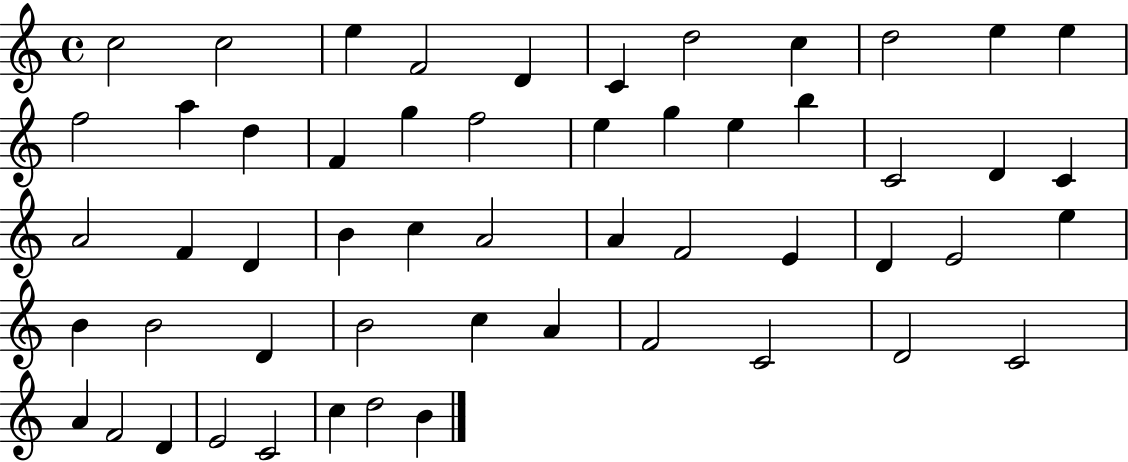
C5/h C5/h E5/q F4/h D4/q C4/q D5/h C5/q D5/h E5/q E5/q F5/h A5/q D5/q F4/q G5/q F5/h E5/q G5/q E5/q B5/q C4/h D4/q C4/q A4/h F4/q D4/q B4/q C5/q A4/h A4/q F4/h E4/q D4/q E4/h E5/q B4/q B4/h D4/q B4/h C5/q A4/q F4/h C4/h D4/h C4/h A4/q F4/h D4/q E4/h C4/h C5/q D5/h B4/q